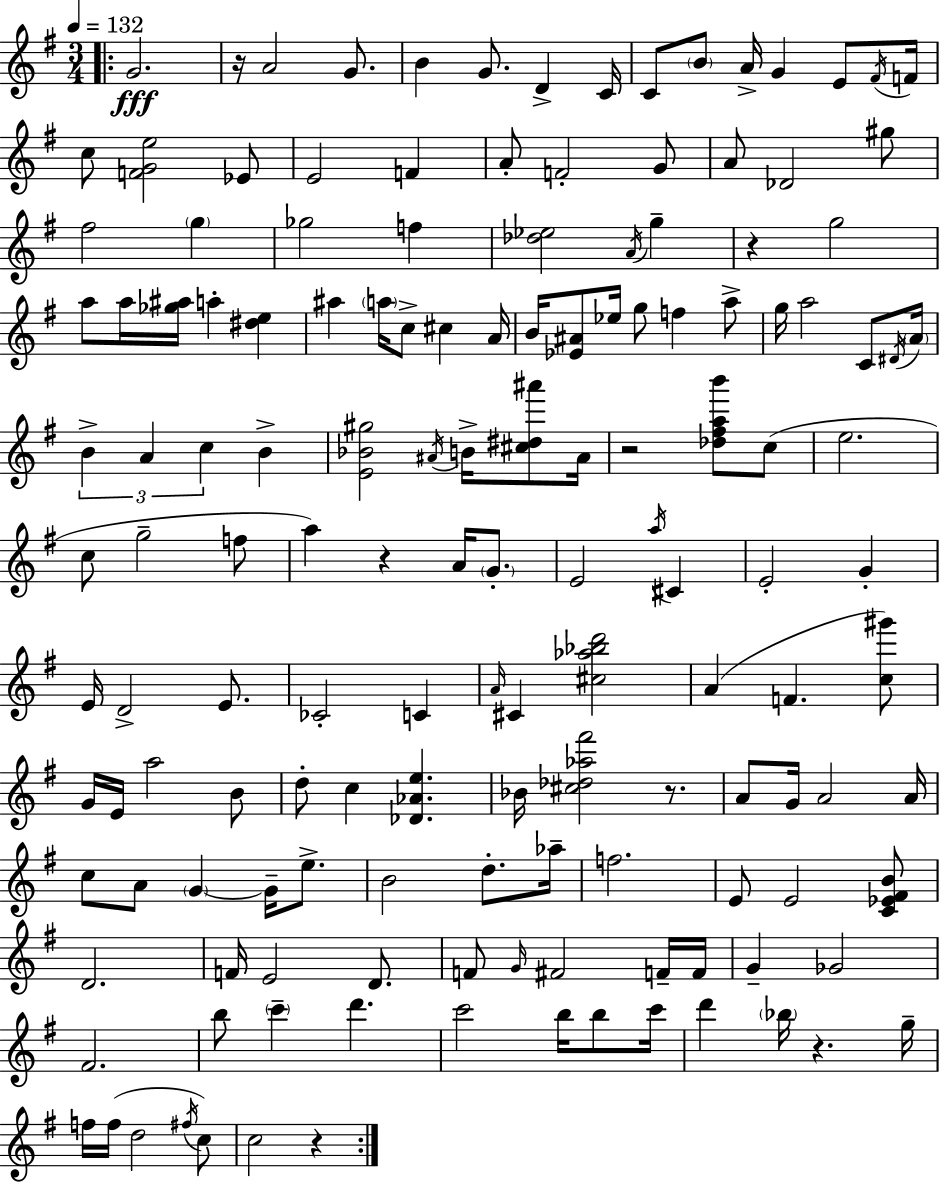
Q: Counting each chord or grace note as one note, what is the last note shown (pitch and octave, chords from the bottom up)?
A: C5